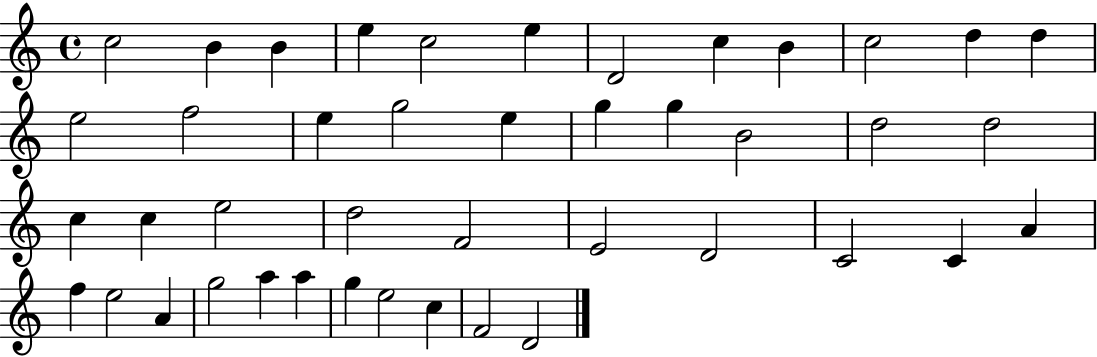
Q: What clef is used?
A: treble